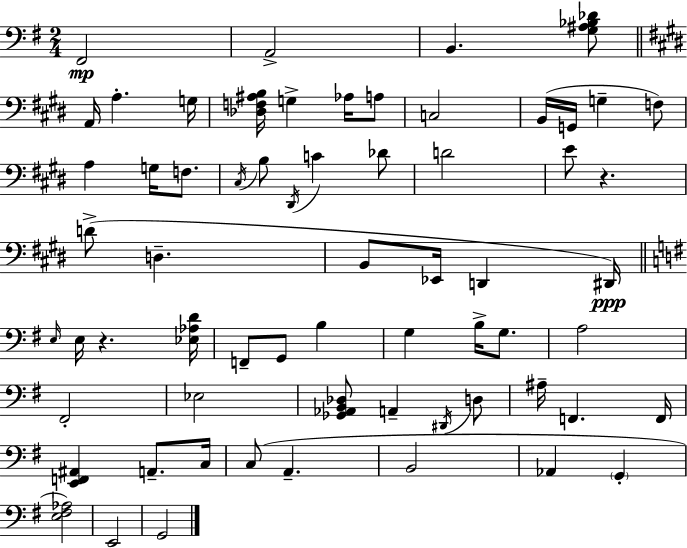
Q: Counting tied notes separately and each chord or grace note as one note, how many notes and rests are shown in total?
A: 64